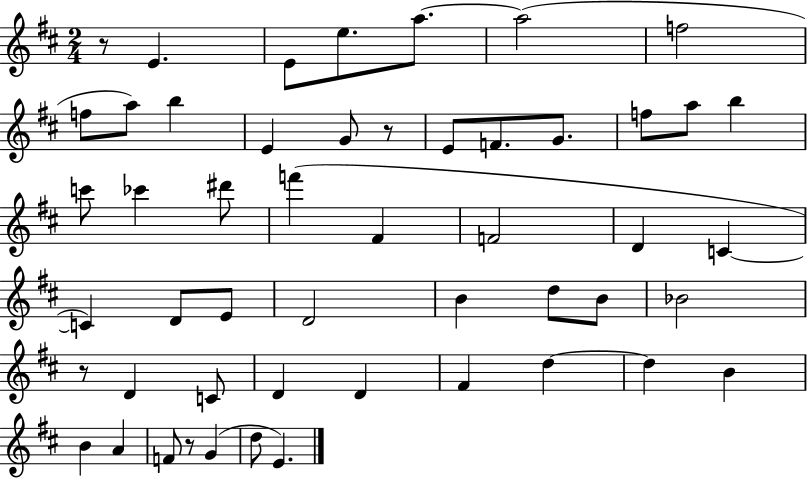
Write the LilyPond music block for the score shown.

{
  \clef treble
  \numericTimeSignature
  \time 2/4
  \key d \major
  r8 e'4. | e'8 e''8. a''8.~ | a''2( | f''2 | \break f''8 a''8) b''4 | e'4 g'8 r8 | e'8 f'8. g'8. | f''8 a''8 b''4 | \break c'''8 ces'''4 dis'''8 | f'''4( fis'4 | f'2 | d'4 c'4~ | \break c'4) d'8 e'8 | d'2 | b'4 d''8 b'8 | bes'2 | \break r8 d'4 c'8 | d'4 d'4 | fis'4 d''4~ | d''4 b'4 | \break b'4 a'4 | f'8 r8 g'4( | d''8 e'4.) | \bar "|."
}